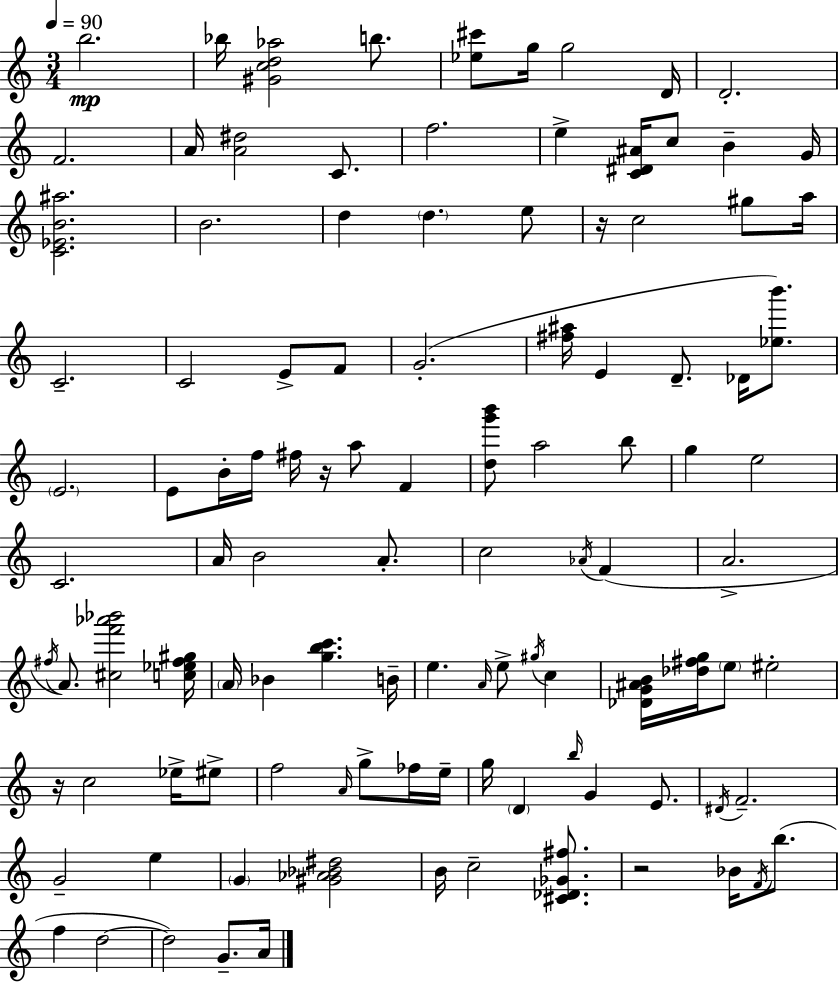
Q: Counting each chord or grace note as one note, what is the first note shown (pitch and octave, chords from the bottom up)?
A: B5